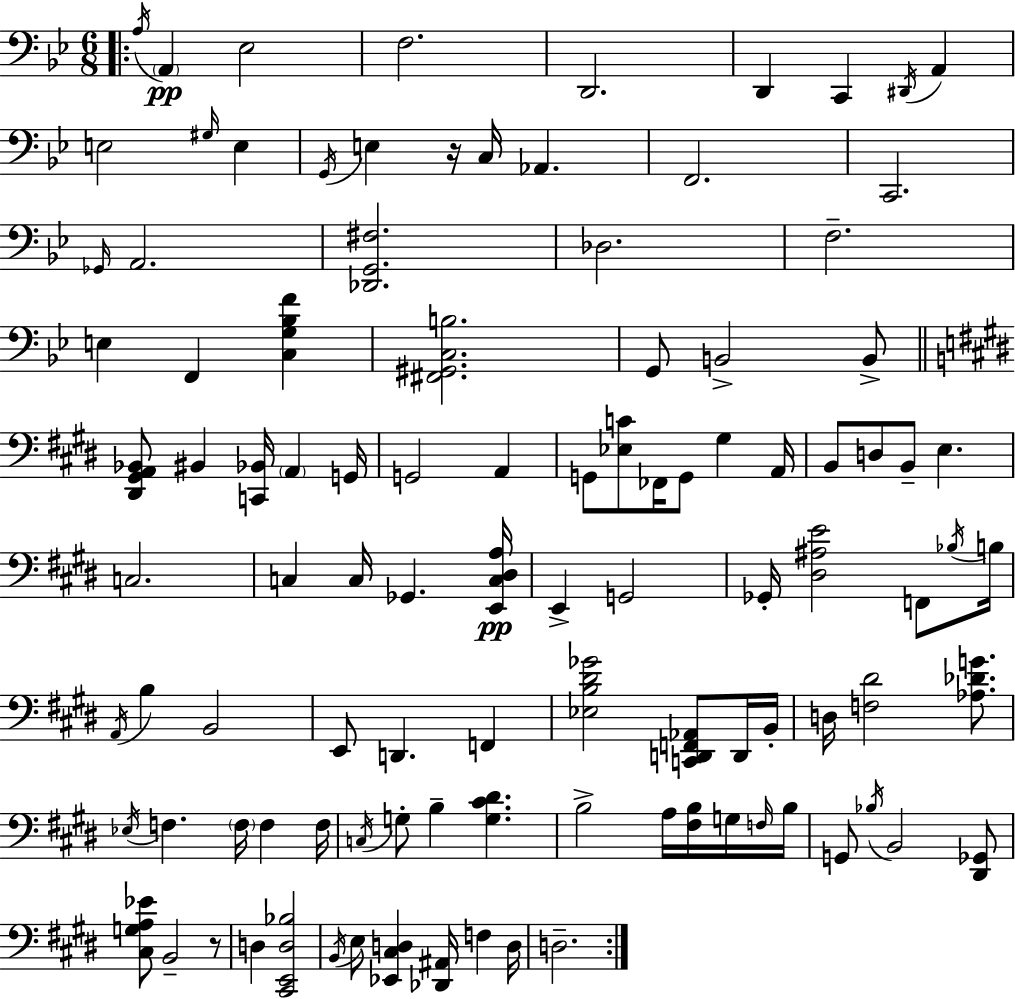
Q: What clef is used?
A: bass